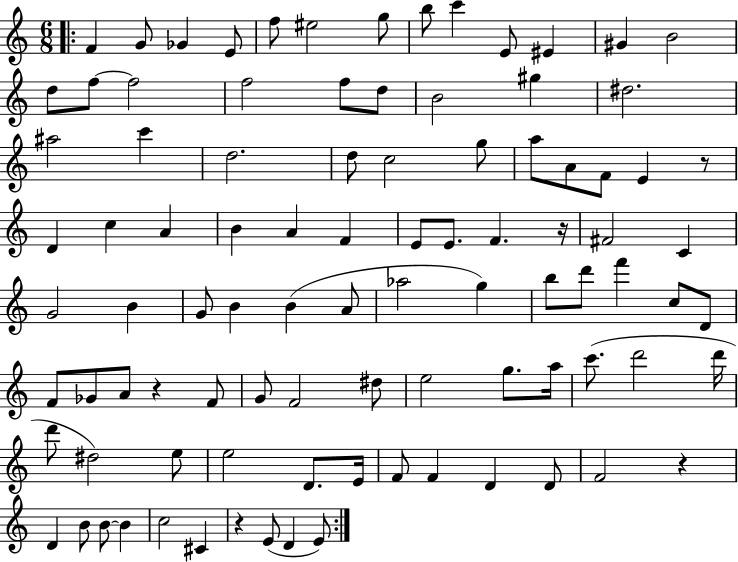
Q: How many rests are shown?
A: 5